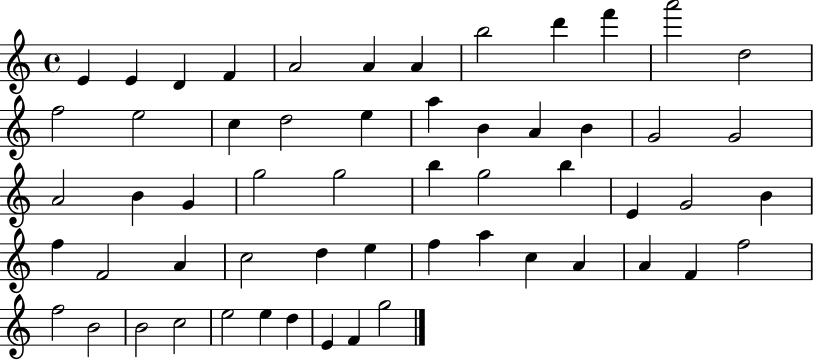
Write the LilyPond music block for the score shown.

{
  \clef treble
  \time 4/4
  \defaultTimeSignature
  \key c \major
  e'4 e'4 d'4 f'4 | a'2 a'4 a'4 | b''2 d'''4 f'''4 | a'''2 d''2 | \break f''2 e''2 | c''4 d''2 e''4 | a''4 b'4 a'4 b'4 | g'2 g'2 | \break a'2 b'4 g'4 | g''2 g''2 | b''4 g''2 b''4 | e'4 g'2 b'4 | \break f''4 f'2 a'4 | c''2 d''4 e''4 | f''4 a''4 c''4 a'4 | a'4 f'4 f''2 | \break f''2 b'2 | b'2 c''2 | e''2 e''4 d''4 | e'4 f'4 g''2 | \break \bar "|."
}